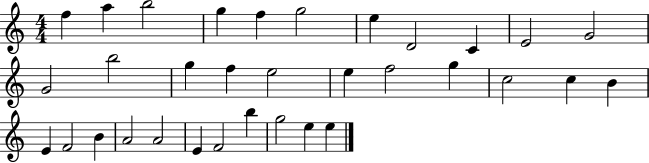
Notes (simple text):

F5/q A5/q B5/h G5/q F5/q G5/h E5/q D4/h C4/q E4/h G4/h G4/h B5/h G5/q F5/q E5/h E5/q F5/h G5/q C5/h C5/q B4/q E4/q F4/h B4/q A4/h A4/h E4/q F4/h B5/q G5/h E5/q E5/q